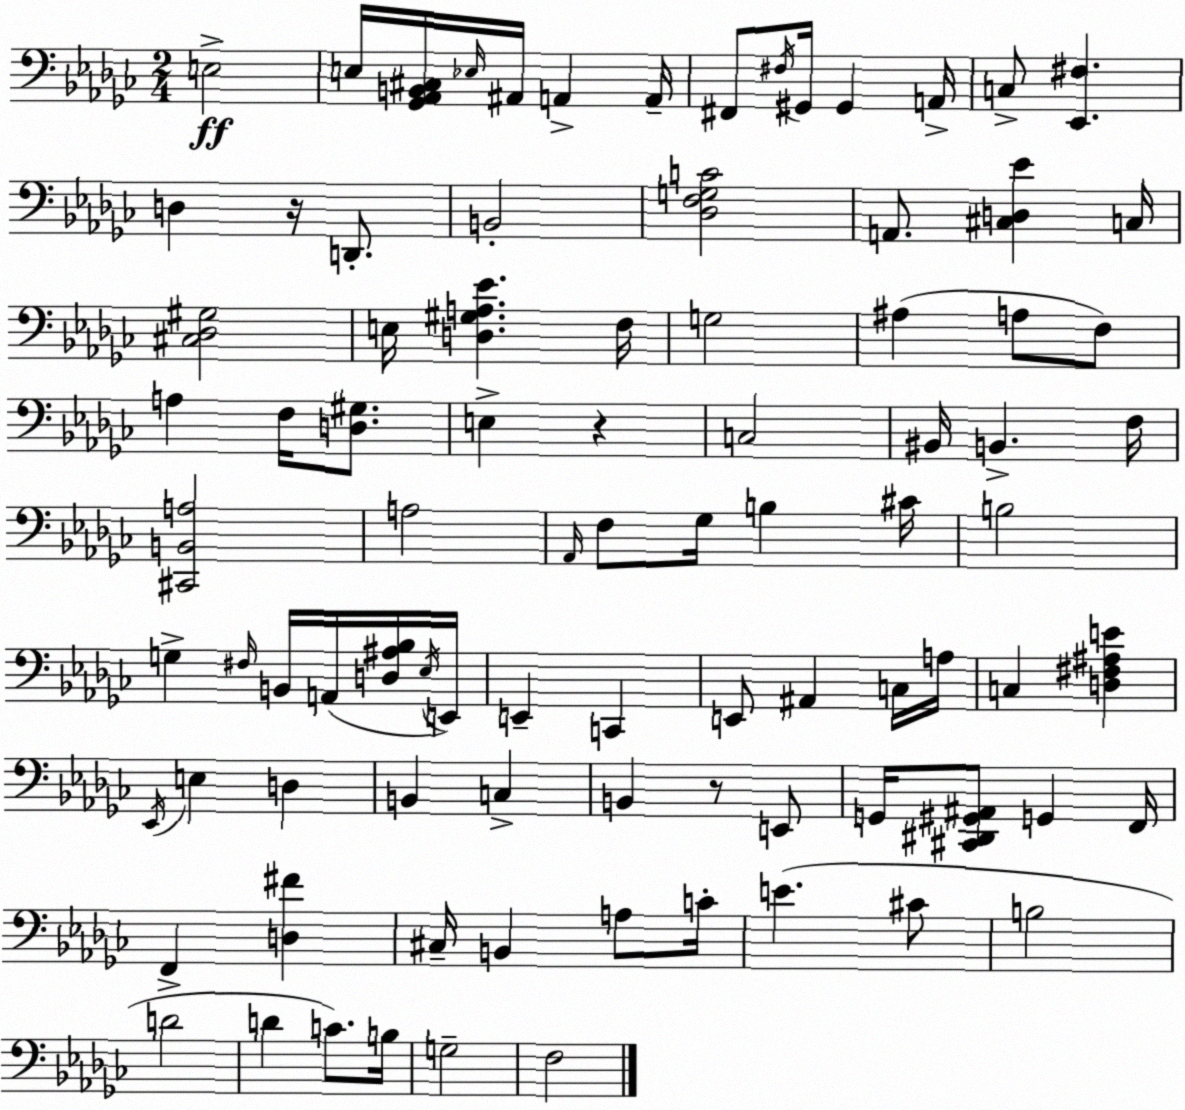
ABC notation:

X:1
T:
M:2/4
L:1/8
K:Ebm clef=bass
!ff!!accent!=E,4 | =E,/2 [G,,A,,=B,,^C,]/2 {_E,/2} ^A,,/2 !accent!=A,,2 !tenuto!=A,,/2 | ^F,, {/^F,/2} ^G,,/2 ^G,,2 !accent!=A,,/2 | !accent!=C, [E,,^F,]3 |
=D,2 z/2 .=D,,3/2 | .=B,,4 | [D,F,=G,=C]4 | =A,,3/2 [^C,=D,E]2 =C,/2 |
[^C,D,^G,]4 | =E,/2 [=D,^G,=A,_E]3 F,/2 | =G,4 | (^A,2 =A, F,) |
=A,2 F,/2 [=D,^G,]3/2 | !accent!=E,2 z2 | =C,4 | ^B,,/2 !accent!=B,,3 F,/2 |
[^C,,=B,,=A,]4 | =A,4 | {A,,/2} F, G,/2 =B,2 ^C/2 | =B,4 |
!accent!=G,2 {^F,/2} =B,,/2 (=A,,/2 [=D,^A,_B,]/2 {/E,/2} =E,,/2) | !tenuto!=E,,2 =C,,2 | =E,, ^A,,2 =C,/2 =A,/2 | =C,2 [=D,^F,^A,=E]2 |
{/E,,/2} =E,2 =D,2 | =B,,2 !accent!=C,2 | =B,,2 z =E,, | =G,,/2 [^C,,^D,,^G,,^A,,] =G,,2 F,,/2 |
!accent!F,,2 [=D,^F]2 | !tenuto!^C,/2 =B,,2 =A, .=C/2 | (=E3 ^C | =B,4 |
=D4 | =D2 =C3/2) =B,/2 | !tenuto!=G,4 | F,4 |]